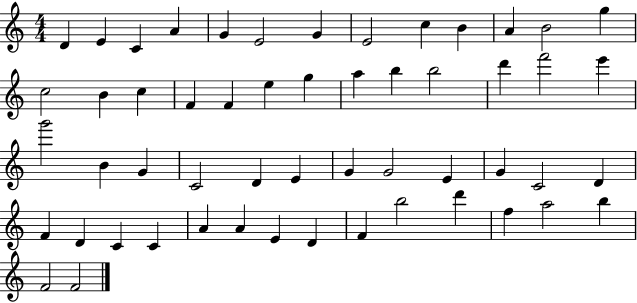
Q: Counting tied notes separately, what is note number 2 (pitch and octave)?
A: E4